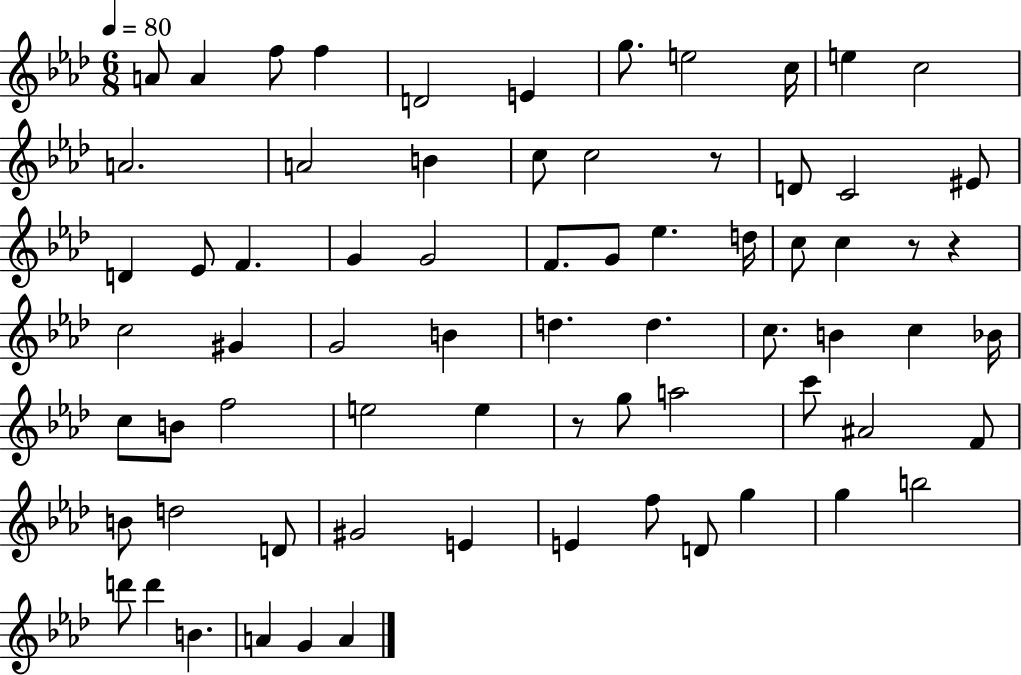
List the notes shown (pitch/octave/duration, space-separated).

A4/e A4/q F5/e F5/q D4/h E4/q G5/e. E5/h C5/s E5/q C5/h A4/h. A4/h B4/q C5/e C5/h R/e D4/e C4/h E#4/e D4/q Eb4/e F4/q. G4/q G4/h F4/e. G4/e Eb5/q. D5/s C5/e C5/q R/e R/q C5/h G#4/q G4/h B4/q D5/q. D5/q. C5/e. B4/q C5/q Bb4/s C5/e B4/e F5/h E5/h E5/q R/e G5/e A5/h C6/e A#4/h F4/e B4/e D5/h D4/e G#4/h E4/q E4/q F5/e D4/e G5/q G5/q B5/h D6/e D6/q B4/q. A4/q G4/q A4/q